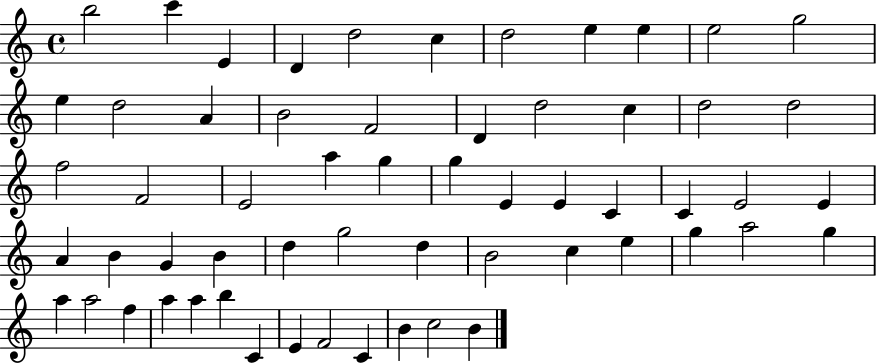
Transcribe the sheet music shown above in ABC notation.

X:1
T:
M:C
L:1/8
K:C
b4 c'2 E2 | D2 d4 c2 | d4 e2 e2 | e4 g4 |
e2 d4 A2 | B4 F4 | D2 d4 c2 | d4 d4 |
f4 F4 | E4 a2 g2 | g2 E2 E2 C2 | C2 E4 E2 |
A2 B2 G2 B2 | d2 g4 d2 | B4 c2 e2 | g2 a4 g2 |
a2 a4 f2 | a2 a2 b2 C2 | E2 F4 C2 | B2 c4 B2 |]